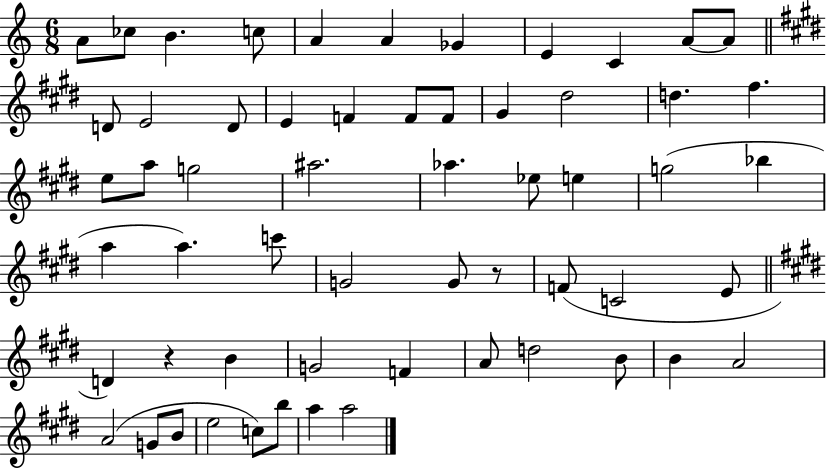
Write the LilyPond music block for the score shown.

{
  \clef treble
  \numericTimeSignature
  \time 6/8
  \key c \major
  a'8 ces''8 b'4. c''8 | a'4 a'4 ges'4 | e'4 c'4 a'8~ a'8 | \bar "||" \break \key e \major d'8 e'2 d'8 | e'4 f'4 f'8 f'8 | gis'4 dis''2 | d''4. fis''4. | \break e''8 a''8 g''2 | ais''2. | aes''4. ees''8 e''4 | g''2( bes''4 | \break a''4 a''4.) c'''8 | g'2 g'8 r8 | f'8( c'2 e'8 | \bar "||" \break \key e \major d'4) r4 b'4 | g'2 f'4 | a'8 d''2 b'8 | b'4 a'2 | \break a'2( g'8 b'8 | e''2 c''8) b''8 | a''4 a''2 | \bar "|."
}